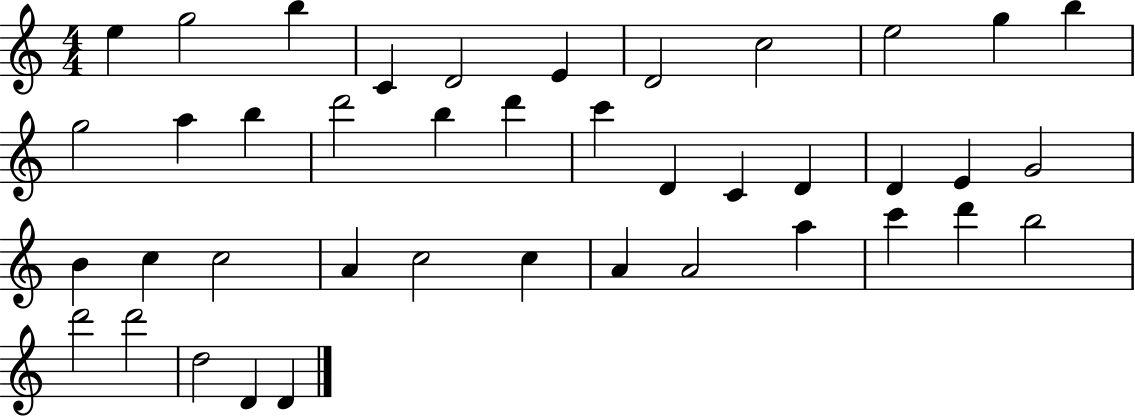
E5/q G5/h B5/q C4/q D4/h E4/q D4/h C5/h E5/h G5/q B5/q G5/h A5/q B5/q D6/h B5/q D6/q C6/q D4/q C4/q D4/q D4/q E4/q G4/h B4/q C5/q C5/h A4/q C5/h C5/q A4/q A4/h A5/q C6/q D6/q B5/h D6/h D6/h D5/h D4/q D4/q